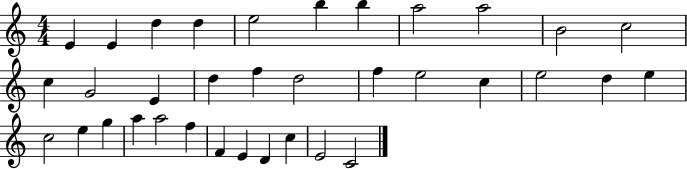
E4/q E4/q D5/q D5/q E5/h B5/q B5/q A5/h A5/h B4/h C5/h C5/q G4/h E4/q D5/q F5/q D5/h F5/q E5/h C5/q E5/h D5/q E5/q C5/h E5/q G5/q A5/q A5/h F5/q F4/q E4/q D4/q C5/q E4/h C4/h